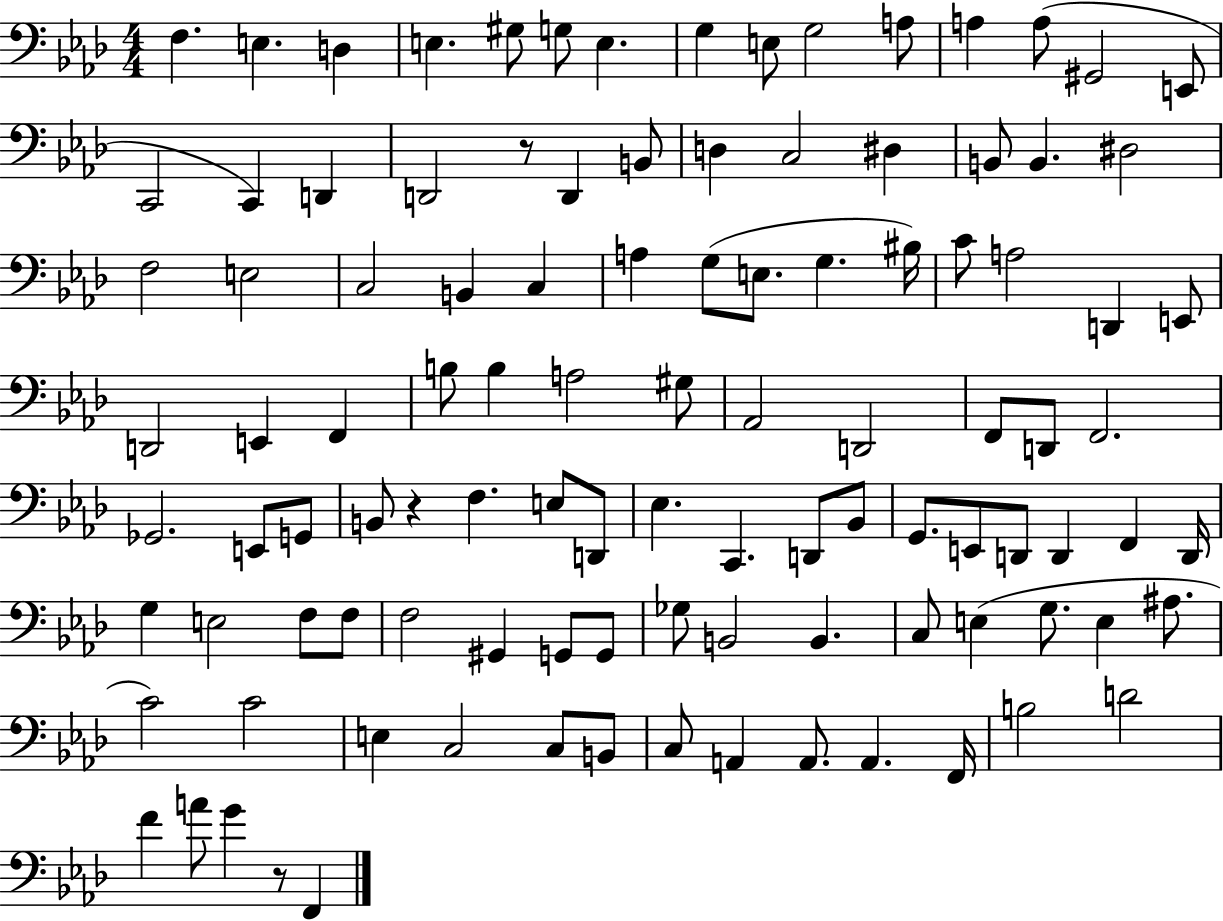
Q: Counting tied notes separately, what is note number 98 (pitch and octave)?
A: B3